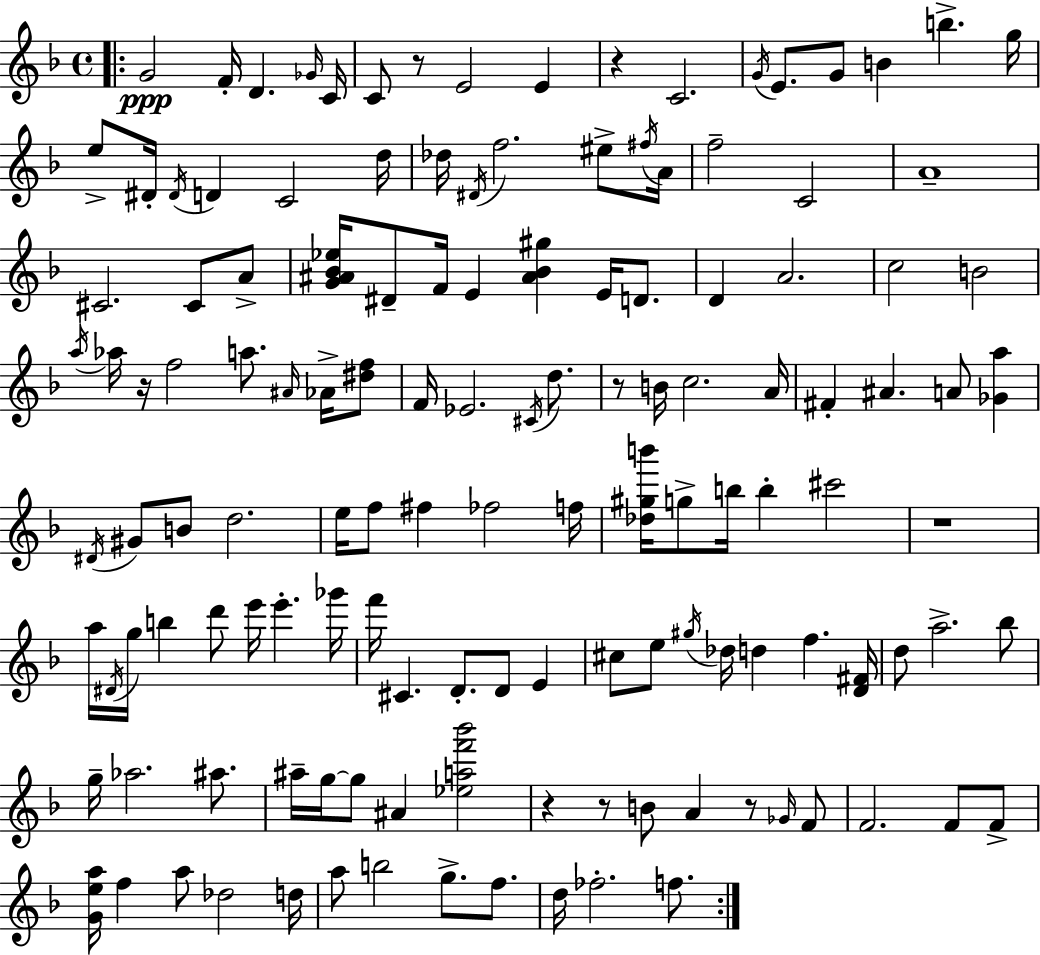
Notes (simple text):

G4/h F4/s D4/q. {Gb4/s} C4/s C4/e R/e E4/h E4/q R/q C4/h. {G4/s} E4/e. G4/e B4/q B5/q. G5/s E5/e D#4/s {D#4/s} D4/q C4/h D5/s Db5/s {D#4/s} F5/h. E#5/e {F#5/s} A4/s F5/h C4/h A4/w C#4/h. C#4/e A4/e [G4,A#4,Bb4,Eb5]/s D#4/e F4/s E4/q [A#4,Bb4,G#5]/q E4/s D4/e. D4/q A4/h. C5/h B4/h {A5/s} Ab5/s R/s F5/h A5/e. {A#4/s} Ab4/s [D#5,F5]/e F4/s Eb4/h. {C#4/s} D5/e. R/e B4/s C5/h. A4/s F#4/q A#4/q. A4/e [Gb4,A5]/q {D#4/s} G#4/e B4/e D5/h. E5/s F5/e F#5/q Fb5/h F5/s [Db5,G#5,B6]/s G5/e B5/s B5/q C#6/h R/w A5/s {D#4/s} G5/s B5/q D6/e E6/s E6/q. Gb6/s F6/s C#4/q. D4/e. D4/e E4/q C#5/e E5/e {G#5/s} Db5/s D5/q F5/q. [D4,F#4]/s D5/e A5/h. Bb5/e G5/s Ab5/h. A#5/e. A#5/s G5/s G5/e A#4/q [Eb5,A5,F6,Bb6]/h R/q R/e B4/e A4/q R/e {Gb4/s} F4/e F4/h. F4/e F4/e [G4,E5,A5]/s F5/q A5/e Db5/h D5/s A5/e B5/h G5/e. F5/e. D5/s Fb5/h. F5/e.